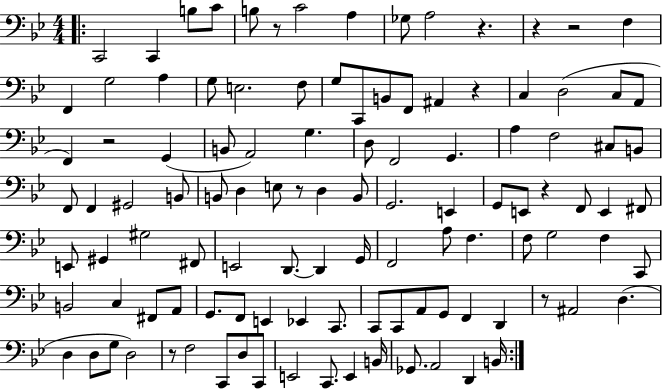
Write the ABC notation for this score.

X:1
T:
M:4/4
L:1/8
K:Bb clef=bass
|: C,,4 C,,2 =B, C | =B, z C4 A,2 | _G, A,4 z3 | z2 z4 F,2 |
F,,2 G,4 A,2 | G, =E,6 F, | G, C,, =B,, F,, ^A,,2 z2 | C,2 (D,4 C, A,, |
F,,2) z4 (G,,2 | =B,, A,,4) G,3 | D, F,,4 G,,3 | A,2 F,4 ^C, =B,, |
F,, F,,2 ^G,,4 =B,, | =B,, D,2 =E, z D,2 =B,, | G,,6 =E,,2 | G,, =E,, z2 F,, =E,,2 ^F,, |
=E,, ^G,,2 ^G,4 ^F,, | =E,,4 D,,3/2- D,,2 G,,/2 | F,,4 A, F,3 | F, G,4 F,2 C,, |
=B,,4 C,2 ^F,, A,, | G,,3/2 F,, =E,,2 _E,,2 C,,3/2 | C,, C,, A,, G,, F,,2 D,,2 | z ^A,,4 (D,3 |
D,2 D, G, D,4) | z F,4 C,, D, C,, | =E,,4 C,,3/2 =E,,2 =B,,/2 | _G,,3/2 A,,4 D,,2 =B,,/2 :|